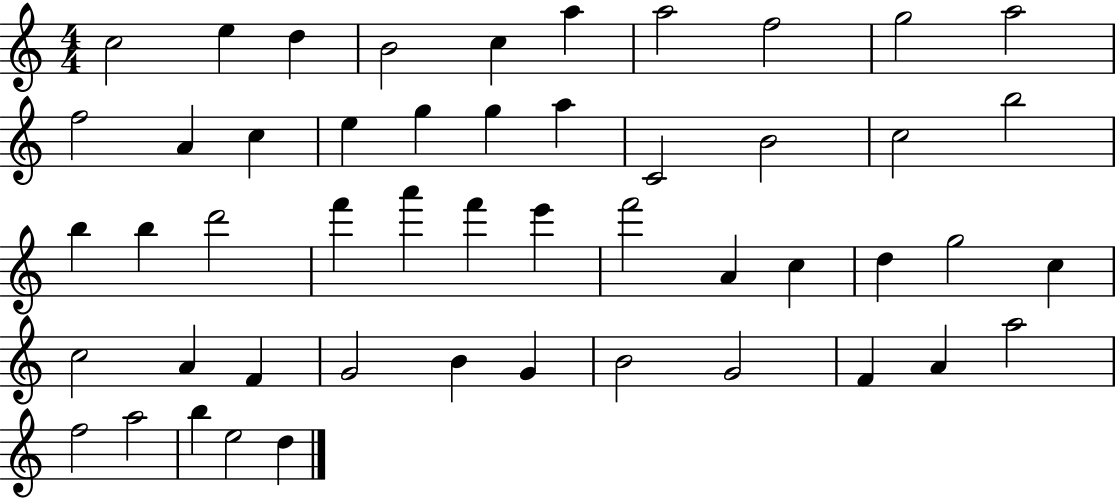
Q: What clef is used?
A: treble